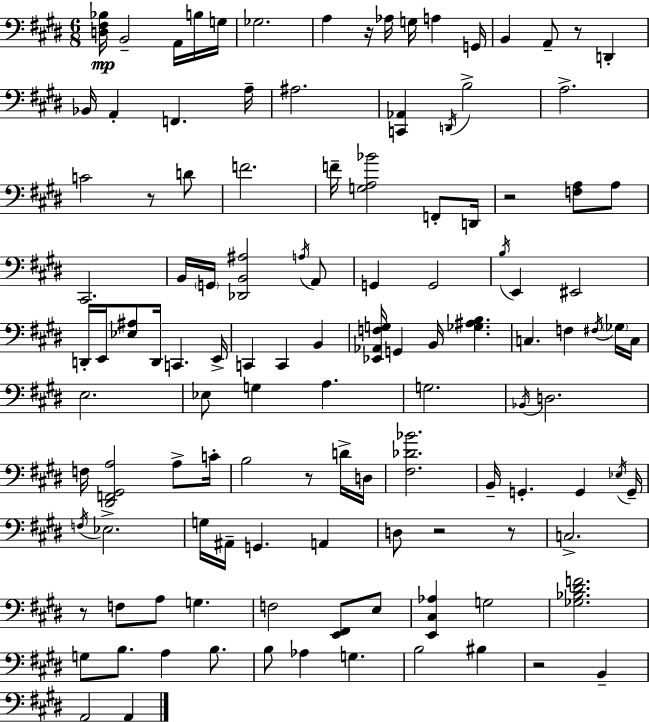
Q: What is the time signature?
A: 6/8